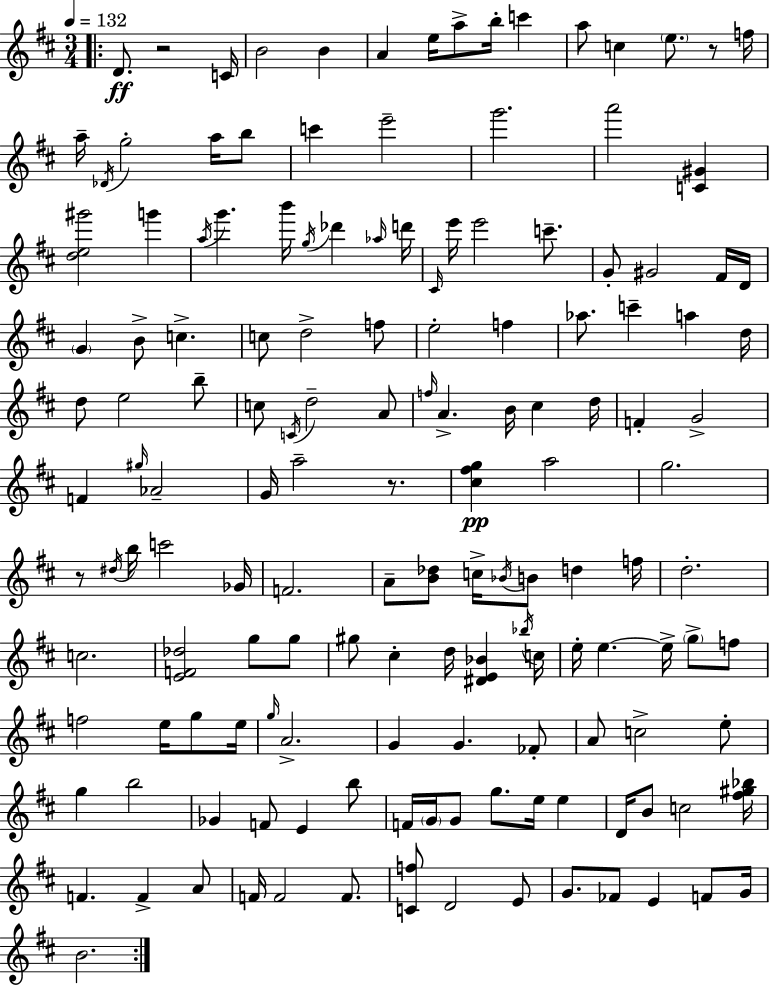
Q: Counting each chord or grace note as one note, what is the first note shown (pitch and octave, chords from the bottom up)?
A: D4